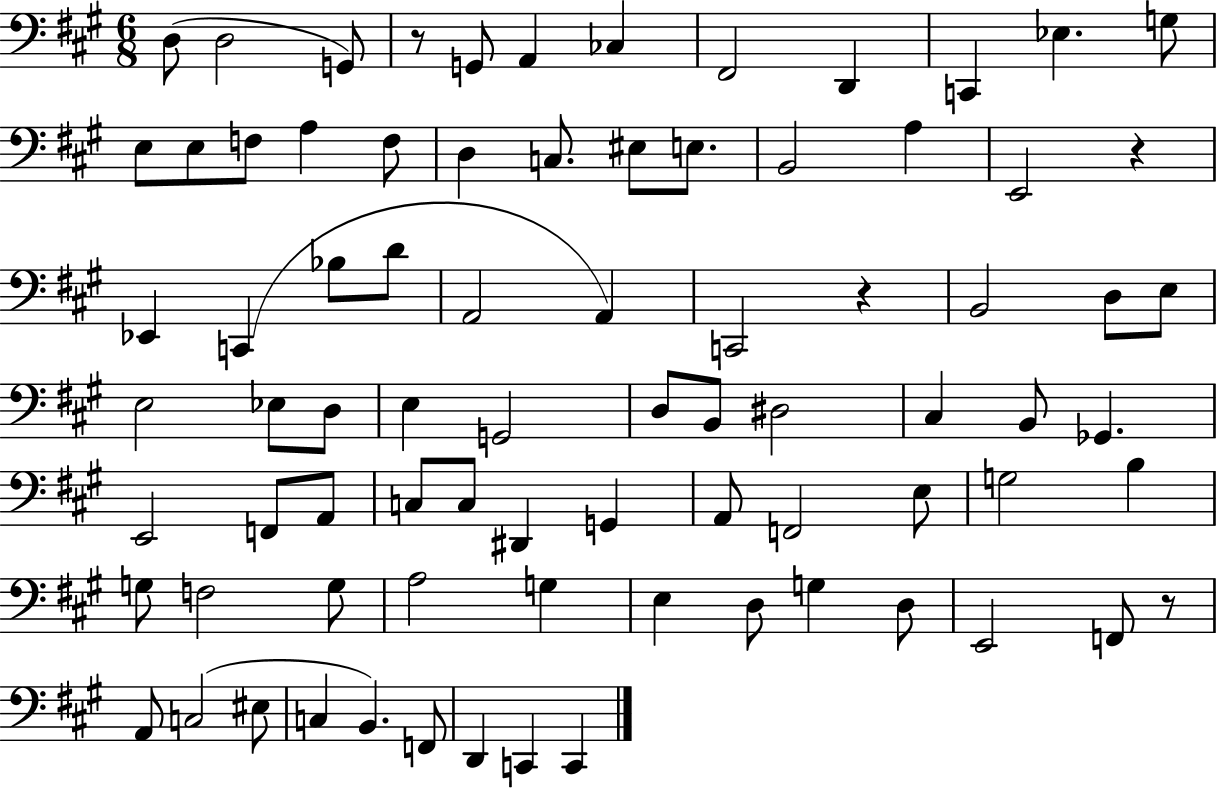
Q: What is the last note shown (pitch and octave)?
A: C2